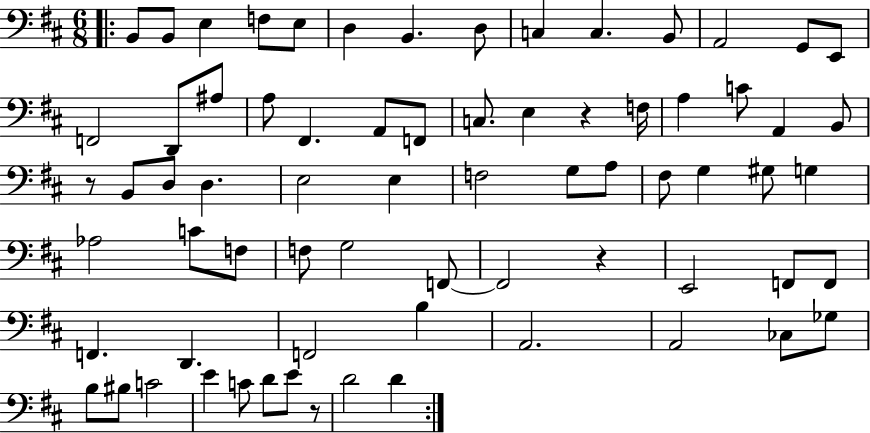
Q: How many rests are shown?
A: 4